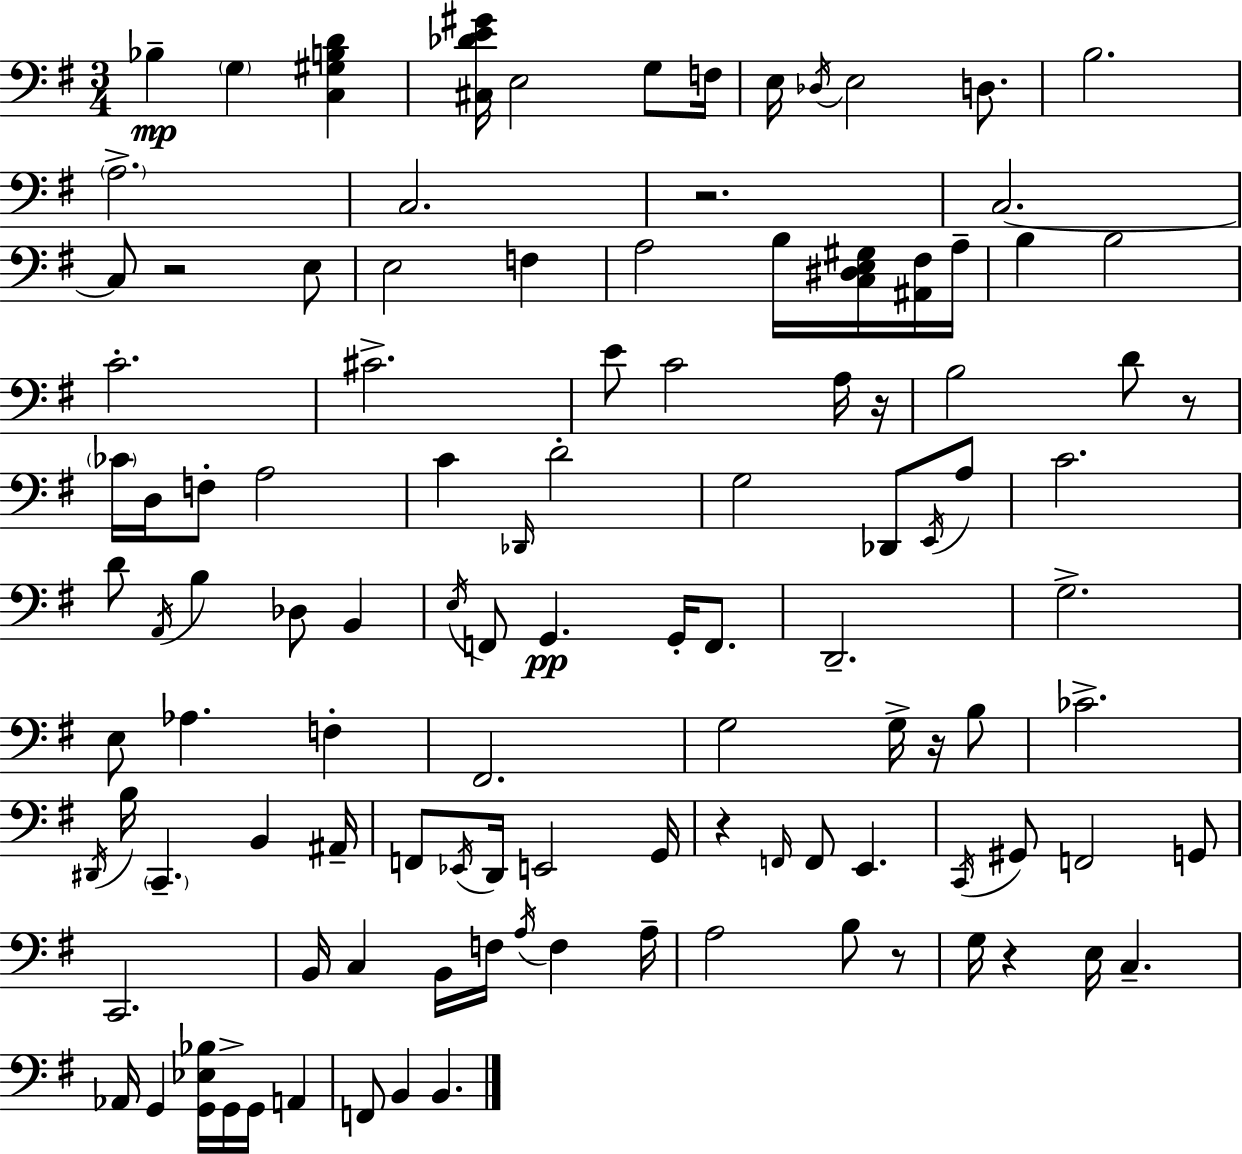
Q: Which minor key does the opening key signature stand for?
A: E minor